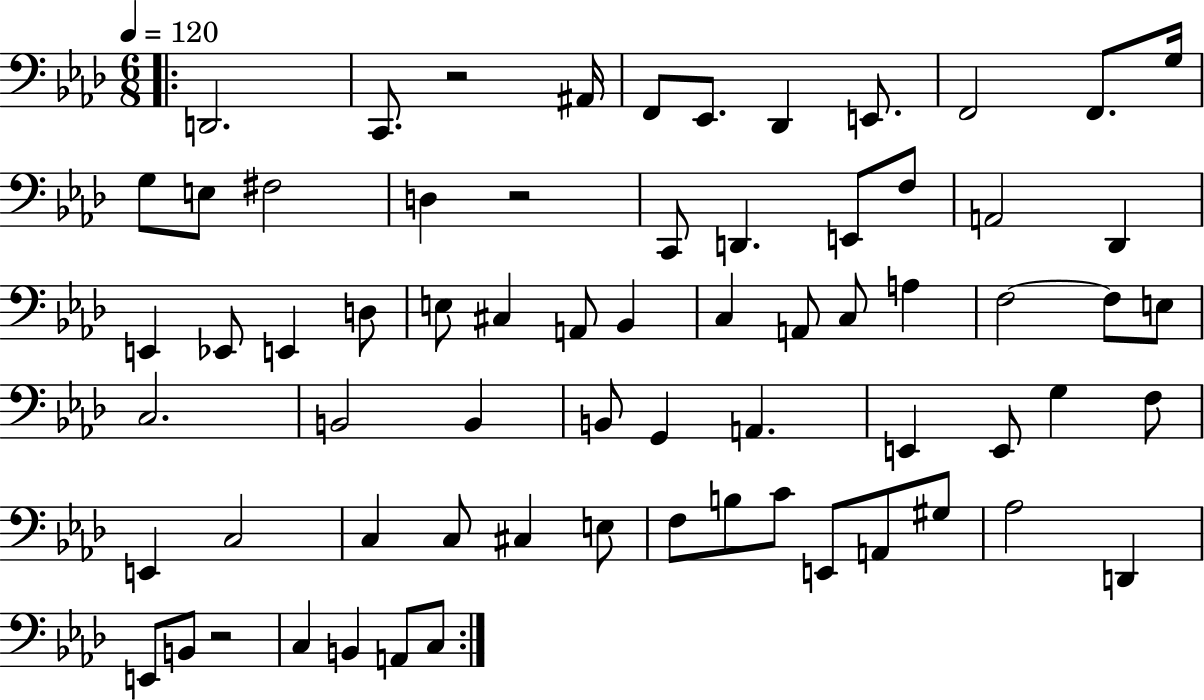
D2/h. C2/e. R/h A#2/s F2/e Eb2/e. Db2/q E2/e. F2/h F2/e. G3/s G3/e E3/e F#3/h D3/q R/h C2/e D2/q. E2/e F3/e A2/h Db2/q E2/q Eb2/e E2/q D3/e E3/e C#3/q A2/e Bb2/q C3/q A2/e C3/e A3/q F3/h F3/e E3/e C3/h. B2/h B2/q B2/e G2/q A2/q. E2/q E2/e G3/q F3/e E2/q C3/h C3/q C3/e C#3/q E3/e F3/e B3/e C4/e E2/e A2/e G#3/e Ab3/h D2/q E2/e B2/e R/h C3/q B2/q A2/e C3/e